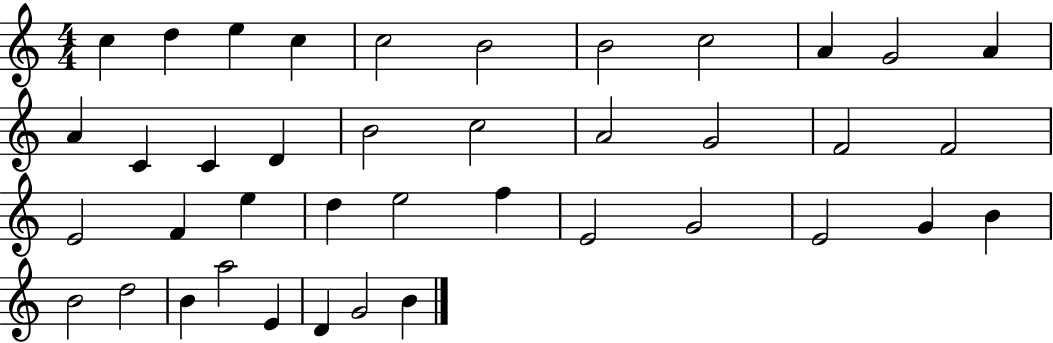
C5/q D5/q E5/q C5/q C5/h B4/h B4/h C5/h A4/q G4/h A4/q A4/q C4/q C4/q D4/q B4/h C5/h A4/h G4/h F4/h F4/h E4/h F4/q E5/q D5/q E5/h F5/q E4/h G4/h E4/h G4/q B4/q B4/h D5/h B4/q A5/h E4/q D4/q G4/h B4/q